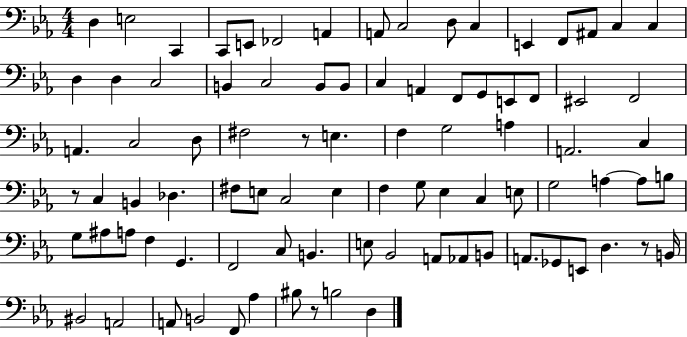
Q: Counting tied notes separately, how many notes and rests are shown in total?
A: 88